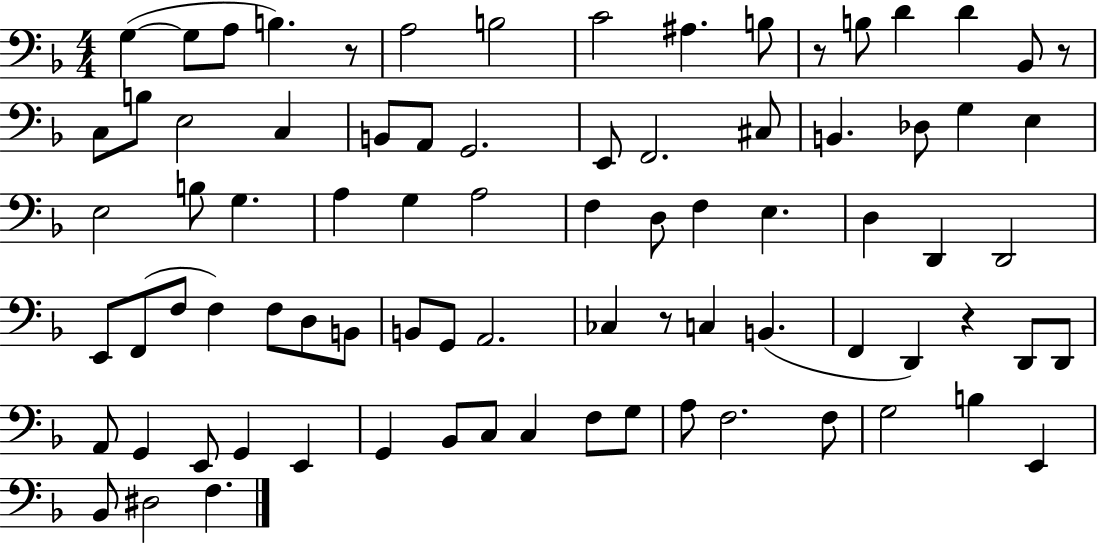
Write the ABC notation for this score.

X:1
T:
M:4/4
L:1/8
K:F clef=bass
(G,2- G, A, =B,3) z | A,4 =B,4 | C4 ^A,3 =B, | z =B, D2 D2 _B,, z |
C, =B, E,4 C,2 | =B,, A,, G,,6 | E,, F,,6 ^C, | =B,,3 _D, G,2 E,2 |
E,4 =B, G,3 | A,2 G,2 A,4 | F,2 D, F,2 E,3 | D,2 D,,2 D,,4 |
E,, (F,, F, F,2) F, D, =B,, | =B,, G,, A,,6 | _C,2 z =C,2 (=B,,3 | F,,2 D,,2) z2 D,, D,, |
A,, G,,2 E,, G,,2 E,,2 | G,,2 B,, C, C,2 F, G, | A, F,6 F, | G,4 =B,2 E,,2 |
B,, ^D,4 F,3 |]